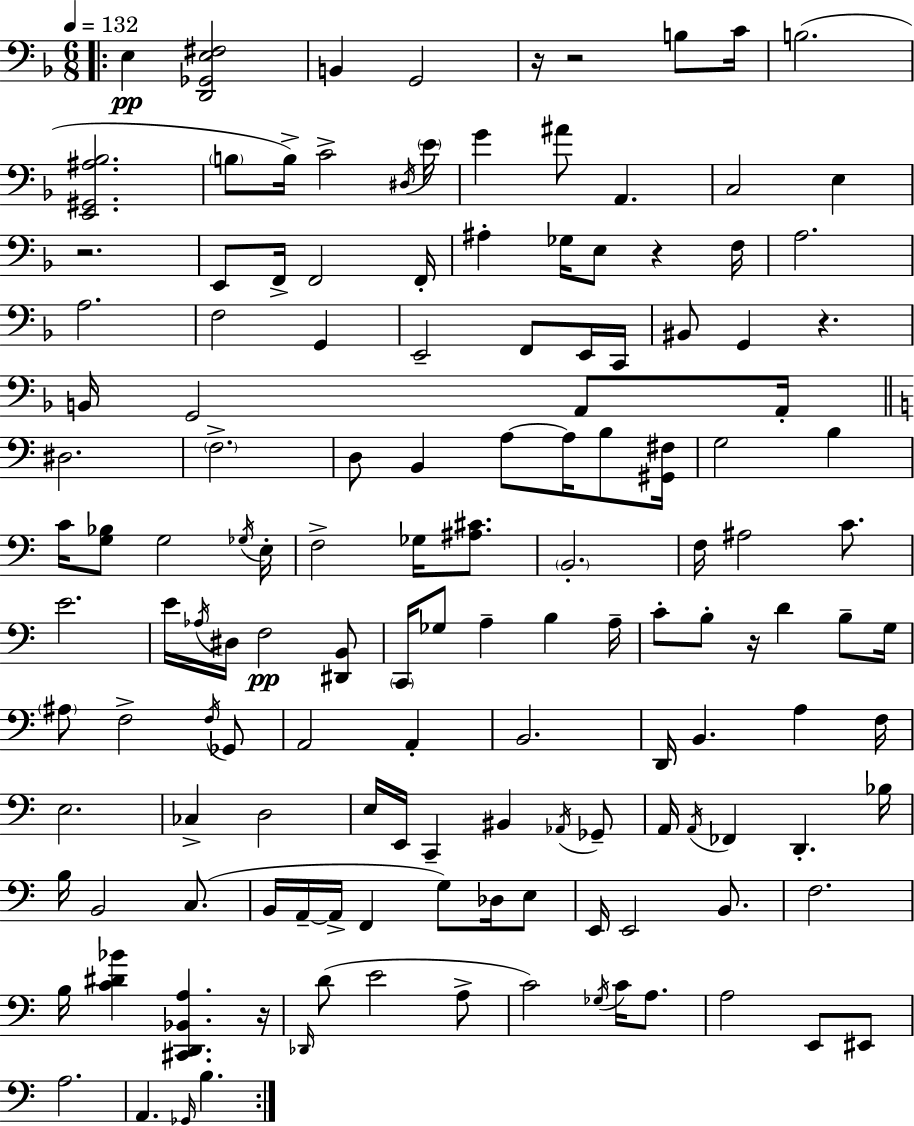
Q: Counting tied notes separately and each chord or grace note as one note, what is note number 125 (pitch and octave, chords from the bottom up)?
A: C4